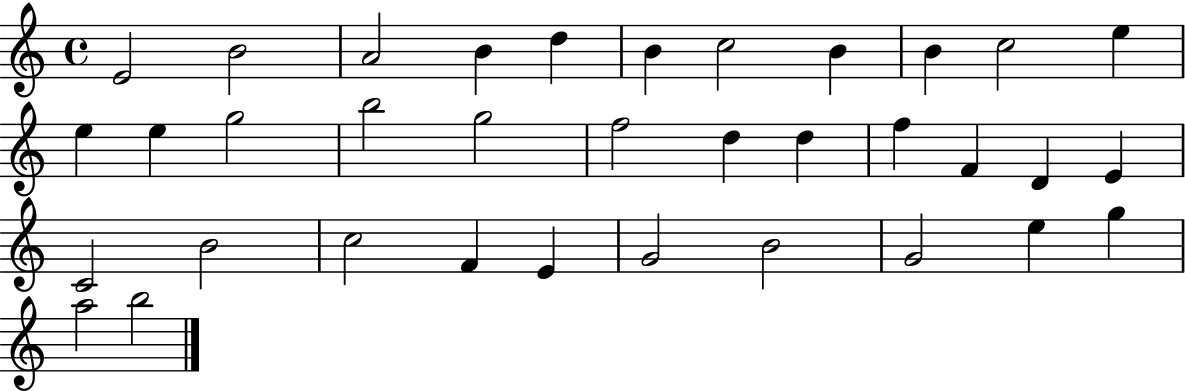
{
  \clef treble
  \time 4/4
  \defaultTimeSignature
  \key c \major
  e'2 b'2 | a'2 b'4 d''4 | b'4 c''2 b'4 | b'4 c''2 e''4 | \break e''4 e''4 g''2 | b''2 g''2 | f''2 d''4 d''4 | f''4 f'4 d'4 e'4 | \break c'2 b'2 | c''2 f'4 e'4 | g'2 b'2 | g'2 e''4 g''4 | \break a''2 b''2 | \bar "|."
}